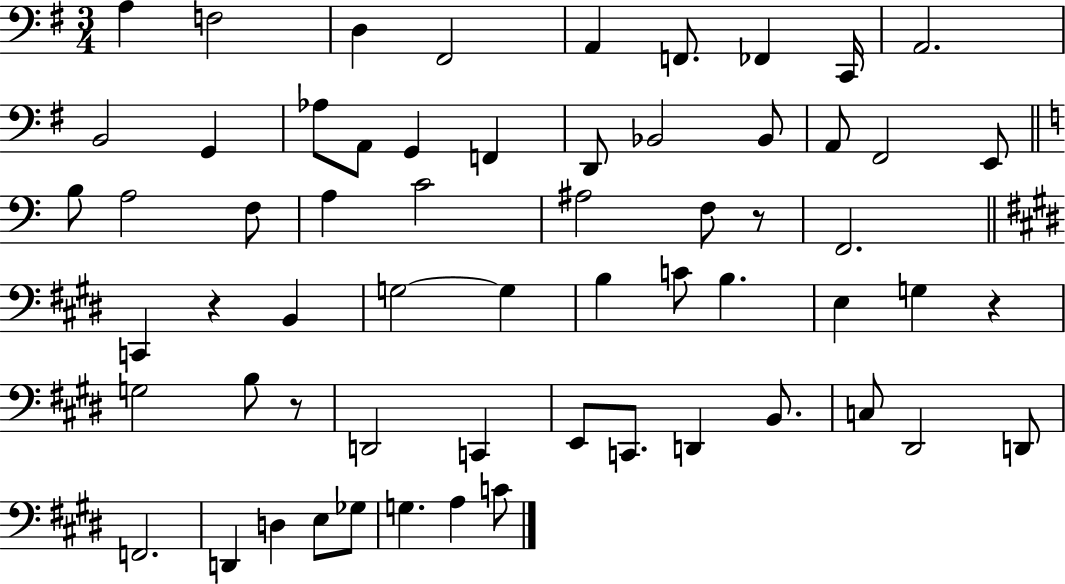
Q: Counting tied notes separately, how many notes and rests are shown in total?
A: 61